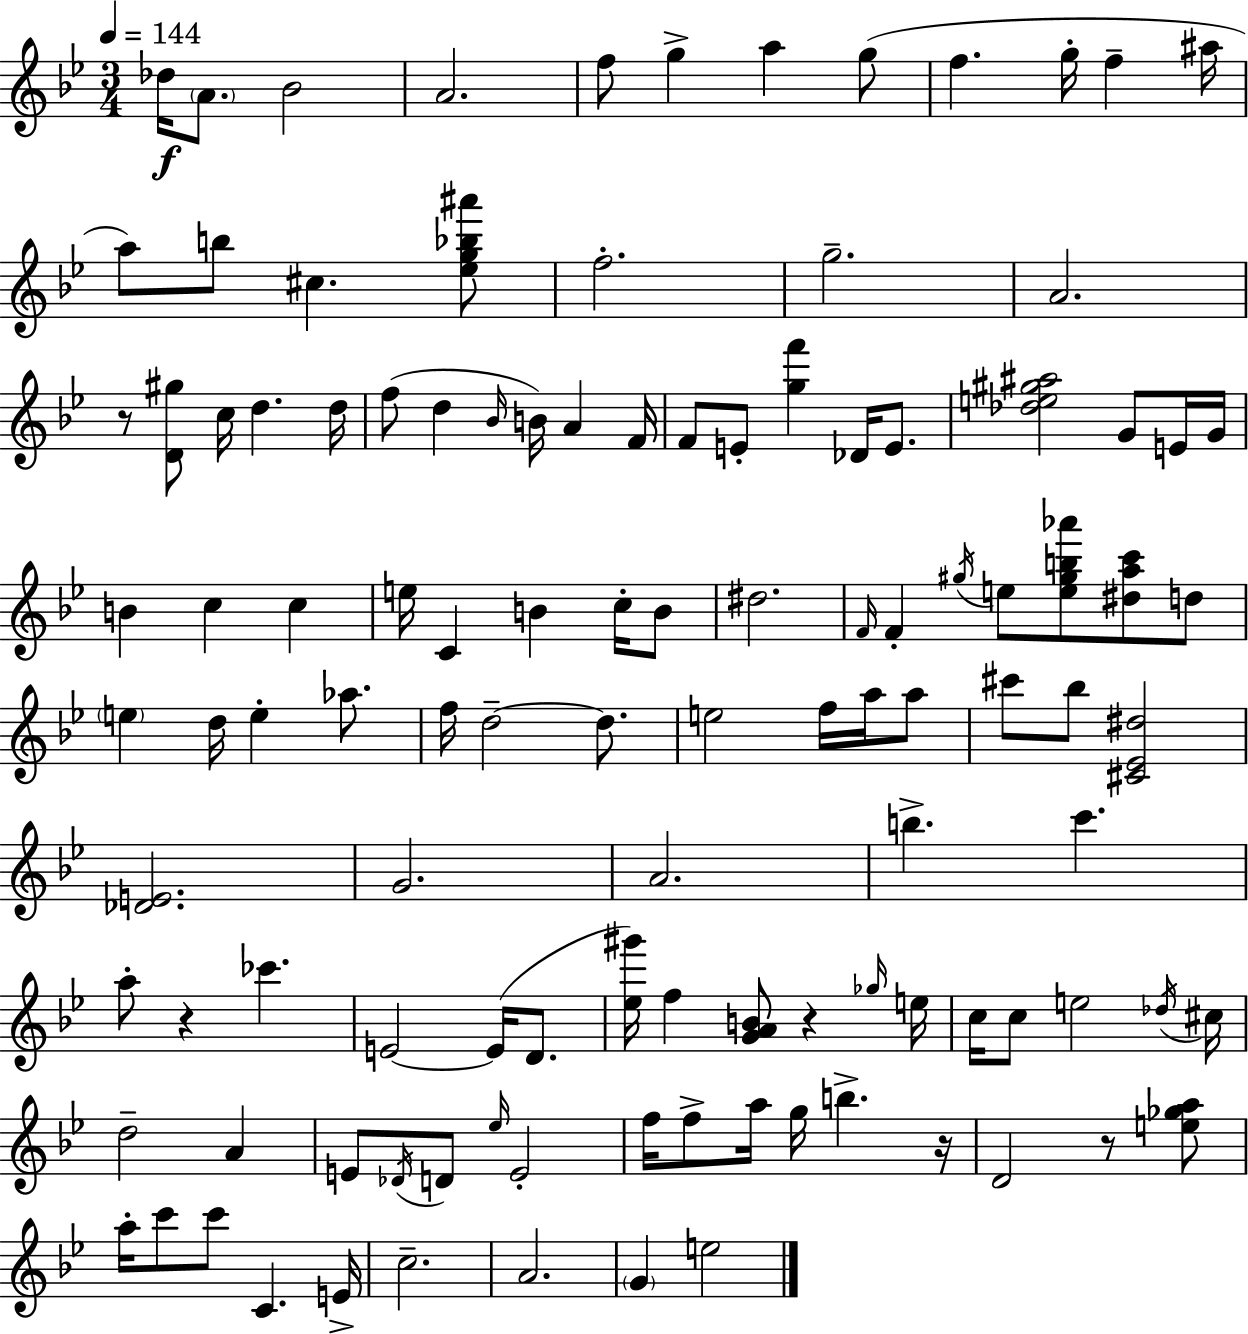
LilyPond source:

{
  \clef treble
  \numericTimeSignature
  \time 3/4
  \key g \minor
  \tempo 4 = 144
  des''16\f \parenthesize a'8. bes'2 | a'2. | f''8 g''4-> a''4 g''8( | f''4. g''16-. f''4-- ais''16 | \break a''8) b''8 cis''4. <ees'' g'' bes'' ais'''>8 | f''2.-. | g''2.-- | a'2. | \break r8 <d' gis''>8 c''16 d''4. d''16 | f''8( d''4 \grace { bes'16 } b'16) a'4 f'16 | f'8 e'8-. <g'' f'''>4 des'16 e'8. | <des'' e'' gis'' ais''>2 g'8 e'16 g'16 | \break b'4 c''4 c''4 | e''16 c'4 b'4 c''16-. b'8 | dis''2. | \grace { f'16 } f'4-. \acciaccatura { gis''16 } e''8 <e'' gis'' b'' aes'''>8 <dis'' a'' c'''>8 d''8 | \break \parenthesize e''4 d''16 e''4-. aes''8. | f''16 d''2--~ d''8. | e''2 f''16 a''16 a''8 | cis'''8 bes''8 <cis' ees' dis''>2 | \break <des' e'>2. | g'2. | a'2. | b''4.-> c'''4. | \break a''8-. r4 ces'''4. | e'2~ e'16( d'8. | <ees'' gis'''>16) f''4 <g' a' b'>8 r4 \grace { ges''16 } e''16 | c''16 c''8 e''2 \acciaccatura { des''16 } cis''16 | \break d''2-- a'4 | e'8 \acciaccatura { des'16 } d'8 \grace { ees''16 } e'2-. | f''16 f''8-> a''16 g''16 b''4.-> r16 | d'2 r8 <e'' ges'' a''>8 | \break a''16-. c'''8 c'''8 c'4. e'16-> | c''2.-- | a'2. | \parenthesize g'4 e''2 | \break \bar "|."
}